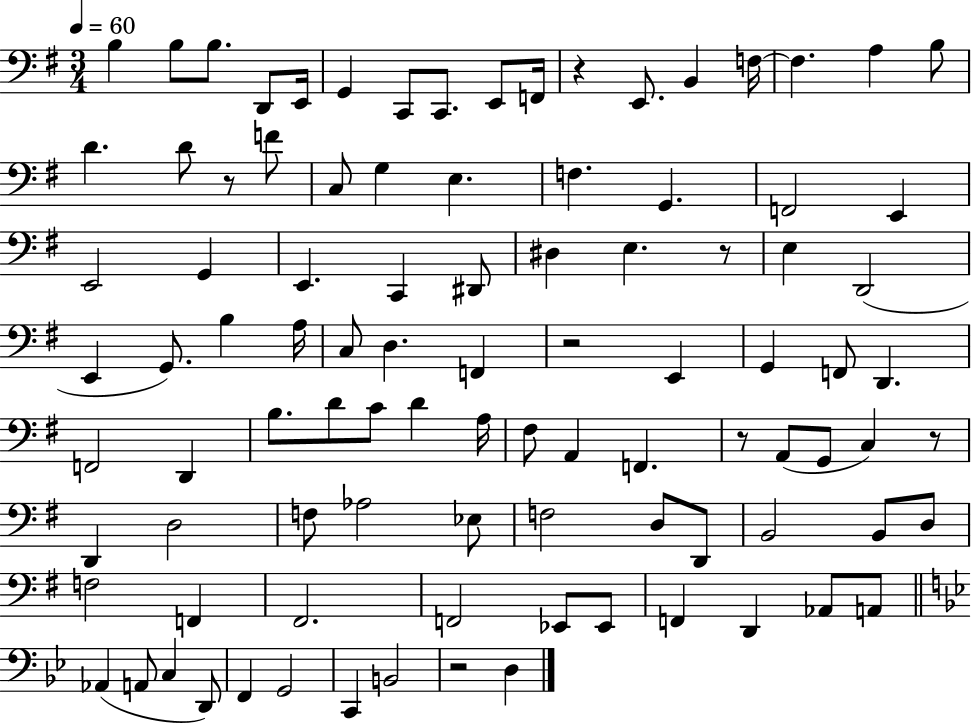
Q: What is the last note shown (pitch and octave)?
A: D3